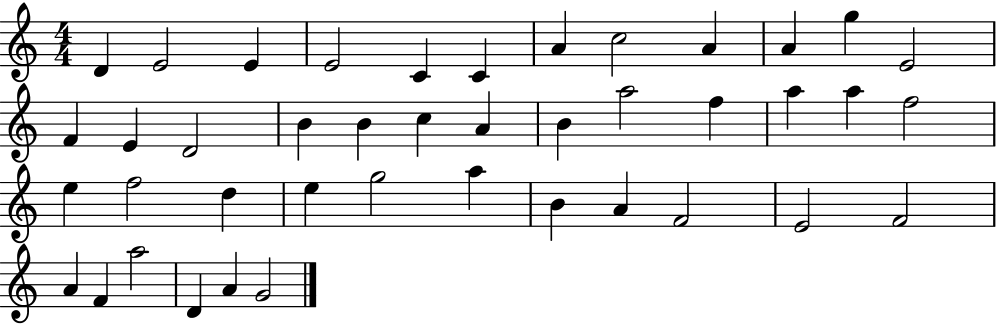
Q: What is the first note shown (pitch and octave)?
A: D4